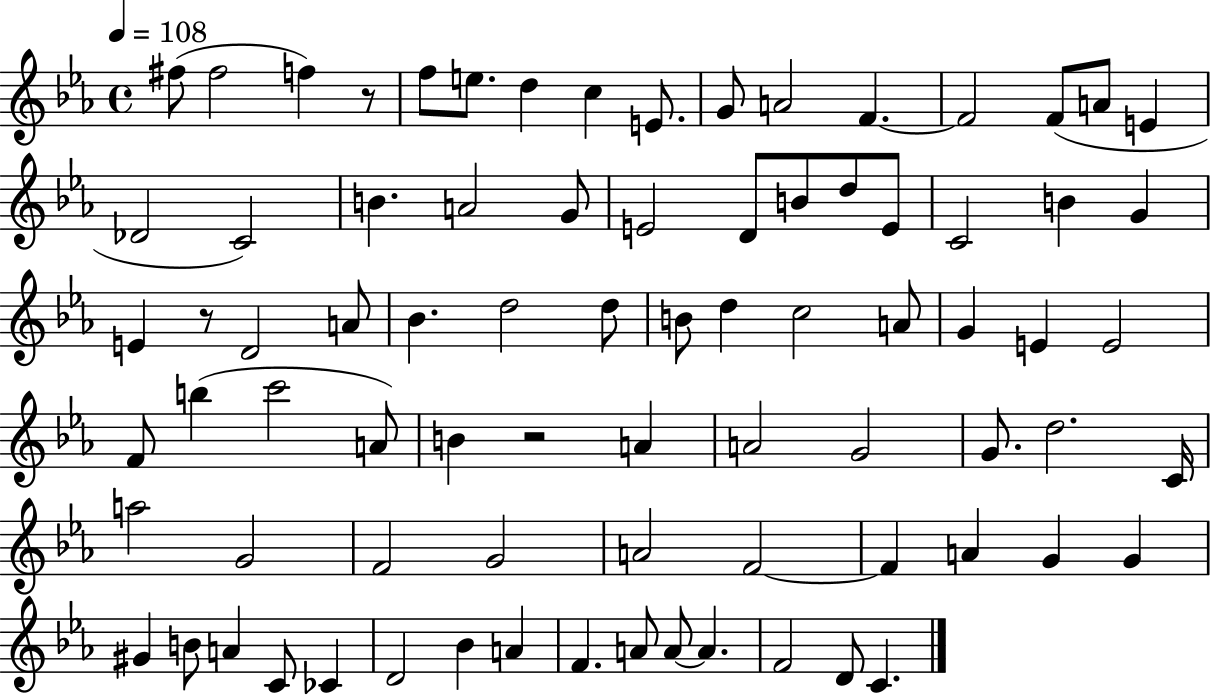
X:1
T:
M:C
L:1/8
Q:1/4=108
K:Eb
(^f ^f4 =f2) z | f =e3/2 d2 c2 =E3/2 | G =A4 F3- | F4 (F =A =E2 |
_D4 C4) | =B3 =A4 G | =E4 D =B d =E | C4 =B2 G2 |
=E2 z D4 =A | B3 d4 d | =B d2 c4 =A | G2 =E2 =E4 |
F (=b2 c'4 =A) | =B2 z4 =A2 | =A4 G4 | G3/2 d6 C/2 |
=a4 G4 | F4 G4 | =A4 F4- | F2 =A2 G2 G2 |
^G2 =B =A2 C _C2 | D4 B2 =A2 | F3 =A =A- =A3 | F4 D C3 |]